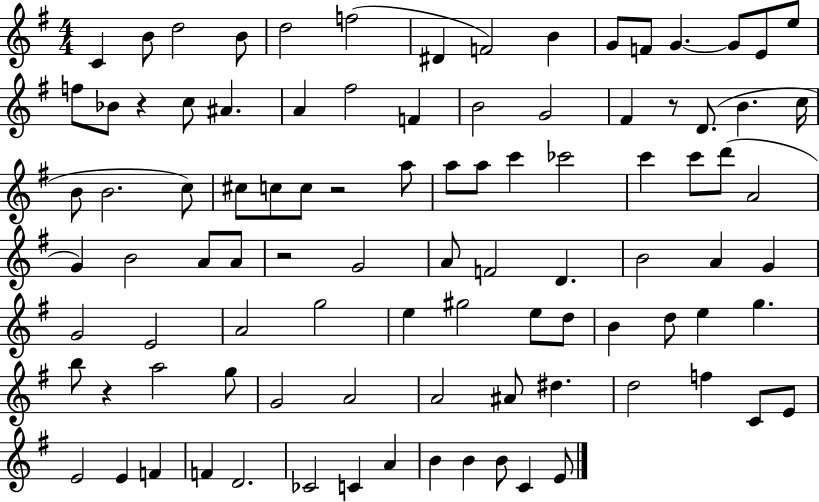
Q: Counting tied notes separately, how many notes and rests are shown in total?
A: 96